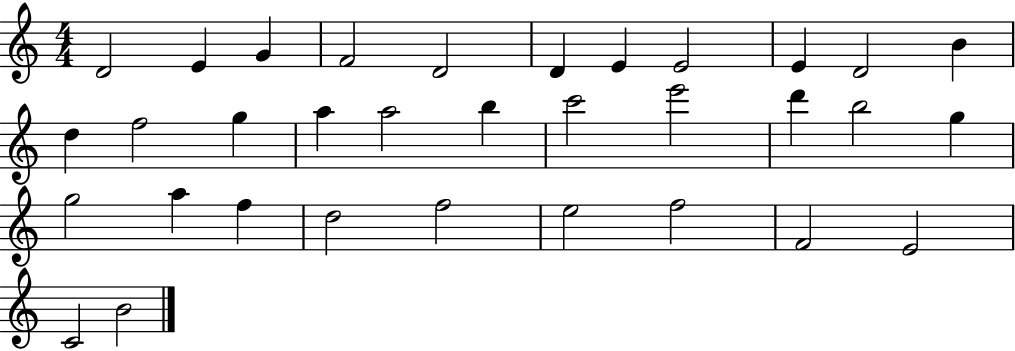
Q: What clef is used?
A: treble